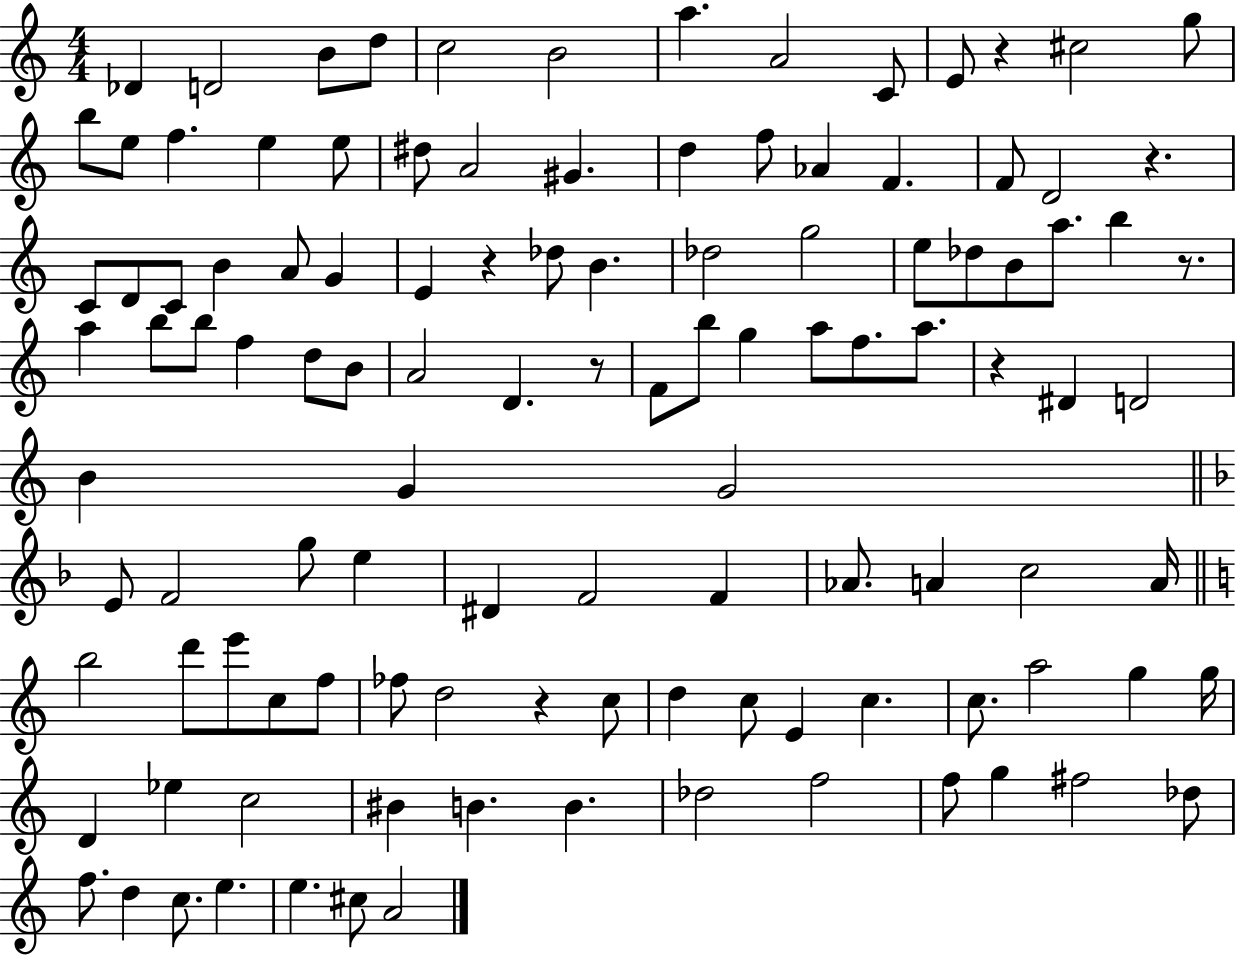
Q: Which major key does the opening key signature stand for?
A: C major